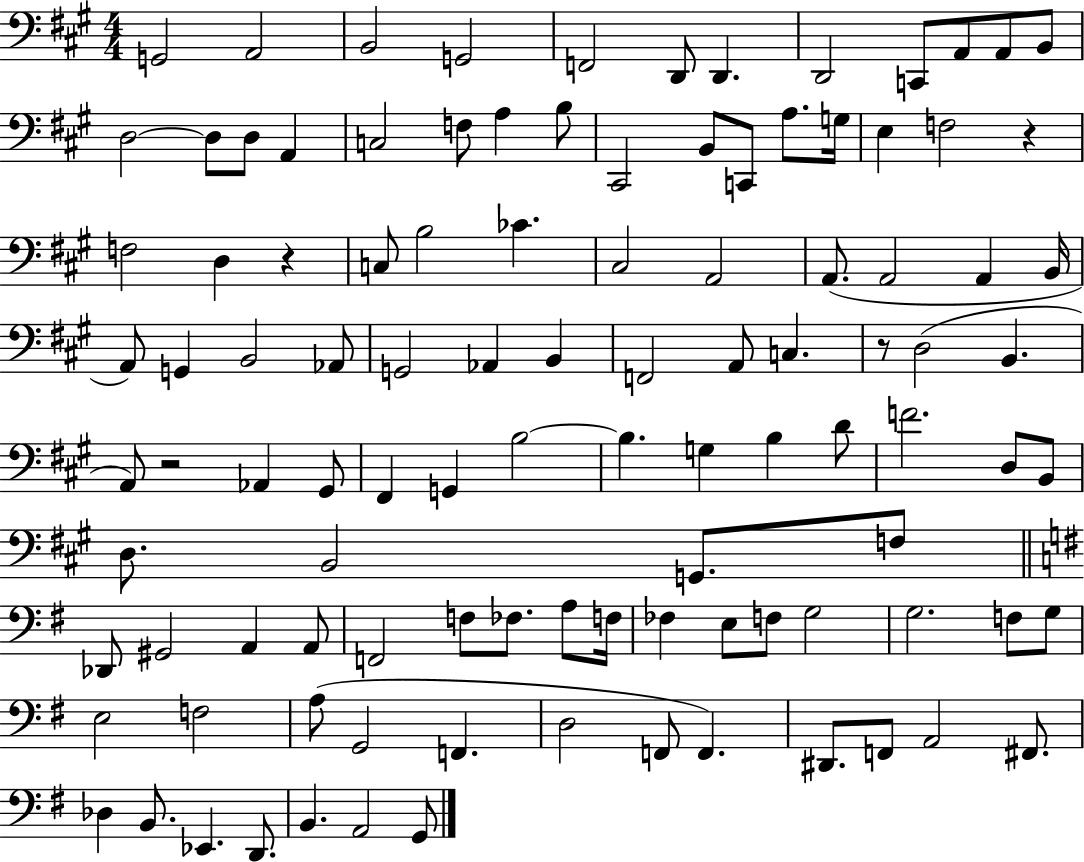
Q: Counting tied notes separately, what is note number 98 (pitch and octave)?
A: Eb2